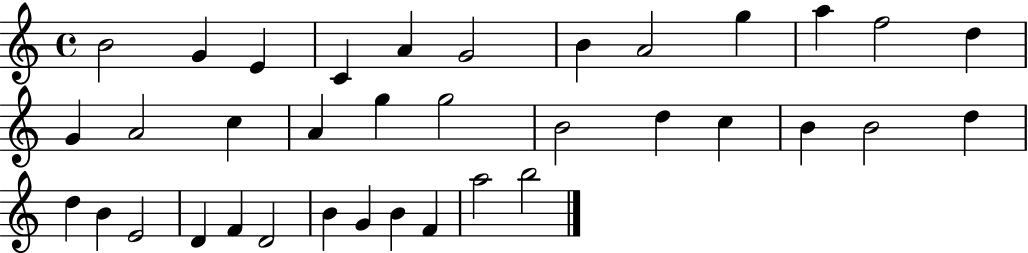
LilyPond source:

{
  \clef treble
  \time 4/4
  \defaultTimeSignature
  \key c \major
  b'2 g'4 e'4 | c'4 a'4 g'2 | b'4 a'2 g''4 | a''4 f''2 d''4 | \break g'4 a'2 c''4 | a'4 g''4 g''2 | b'2 d''4 c''4 | b'4 b'2 d''4 | \break d''4 b'4 e'2 | d'4 f'4 d'2 | b'4 g'4 b'4 f'4 | a''2 b''2 | \break \bar "|."
}